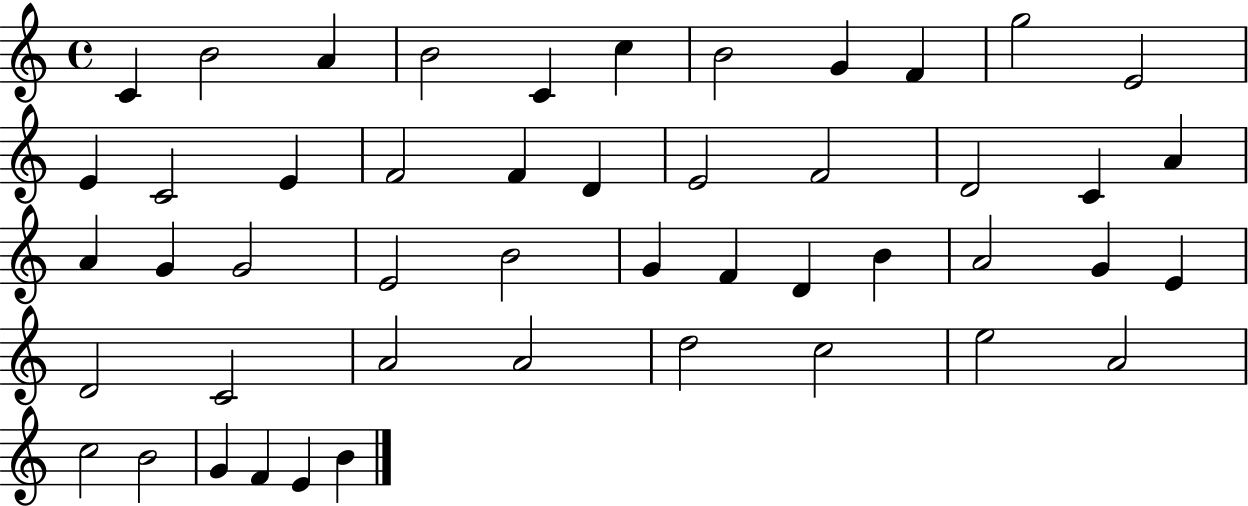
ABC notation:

X:1
T:
M:C
L:1/8
K:C
C2 B4 A2 | B4 C2 c2 | B4 G2 F2 | g4 E4 |
E2 C4 E2 | F4 F2 D2 | E4 F4 | D4 C2 A2 |
A2 G2 G4 | E4 B4 | G2 F2 D2 B2 | A4 G2 E2 |
D4 C4 | A4 A4 | d4 c4 | e4 A4 |
c4 B4 | G2 F2 E2 B2 |]